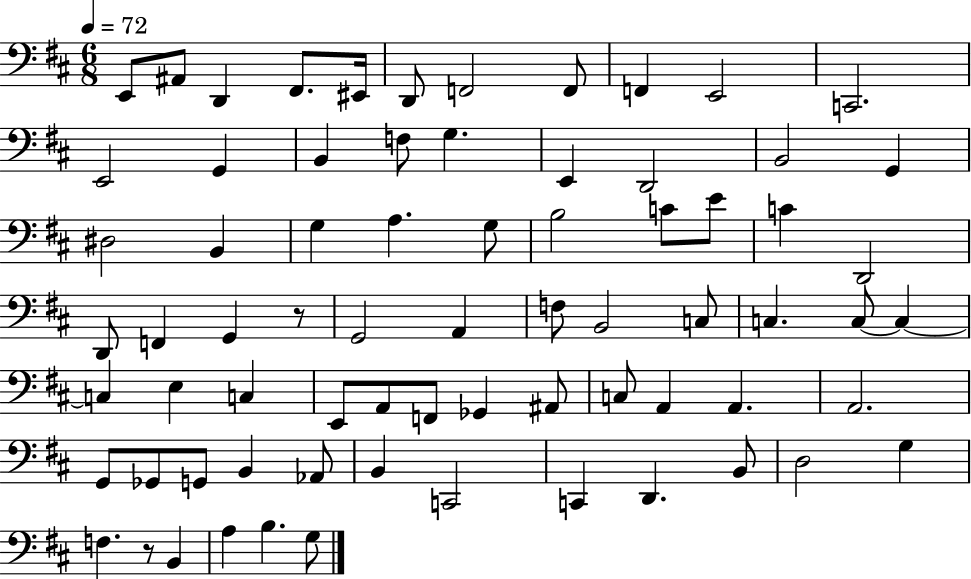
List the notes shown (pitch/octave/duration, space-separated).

E2/e A#2/e D2/q F#2/e. E#2/s D2/e F2/h F2/e F2/q E2/h C2/h. E2/h G2/q B2/q F3/e G3/q. E2/q D2/h B2/h G2/q D#3/h B2/q G3/q A3/q. G3/e B3/h C4/e E4/e C4/q D2/h D2/e F2/q G2/q R/e G2/h A2/q F3/e B2/h C3/e C3/q. C3/e C3/q C3/q E3/q C3/q E2/e A2/e F2/e Gb2/q A#2/e C3/e A2/q A2/q. A2/h. G2/e Gb2/e G2/e B2/q Ab2/e B2/q C2/h C2/q D2/q. B2/e D3/h G3/q F3/q. R/e B2/q A3/q B3/q. G3/e